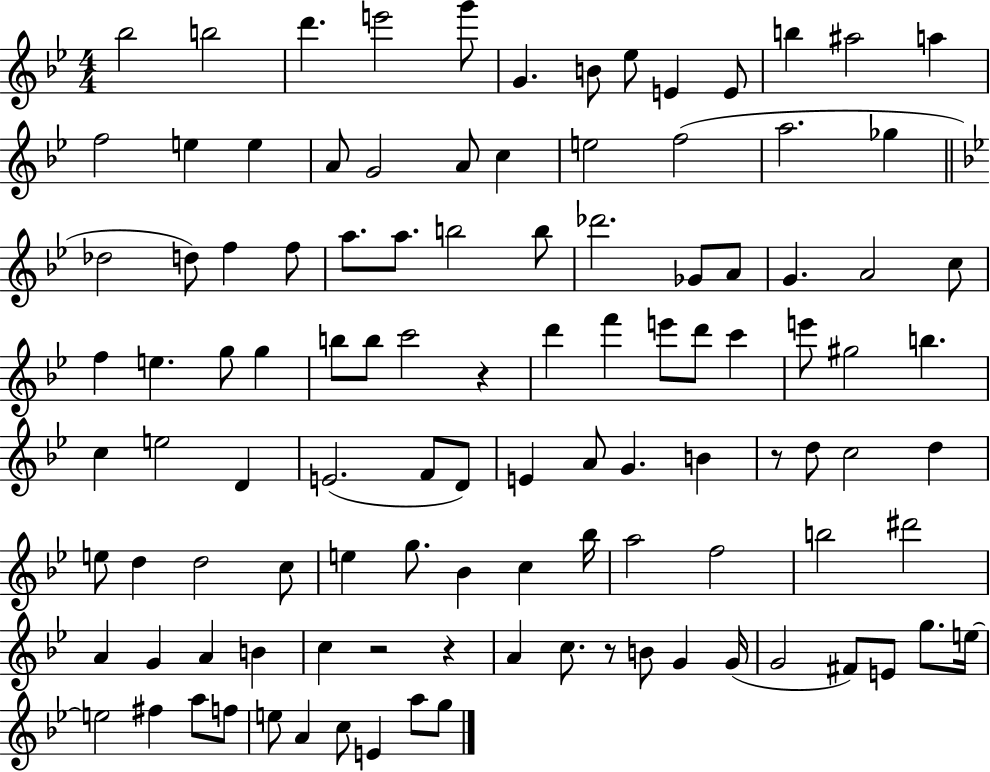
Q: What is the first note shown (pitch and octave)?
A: Bb5